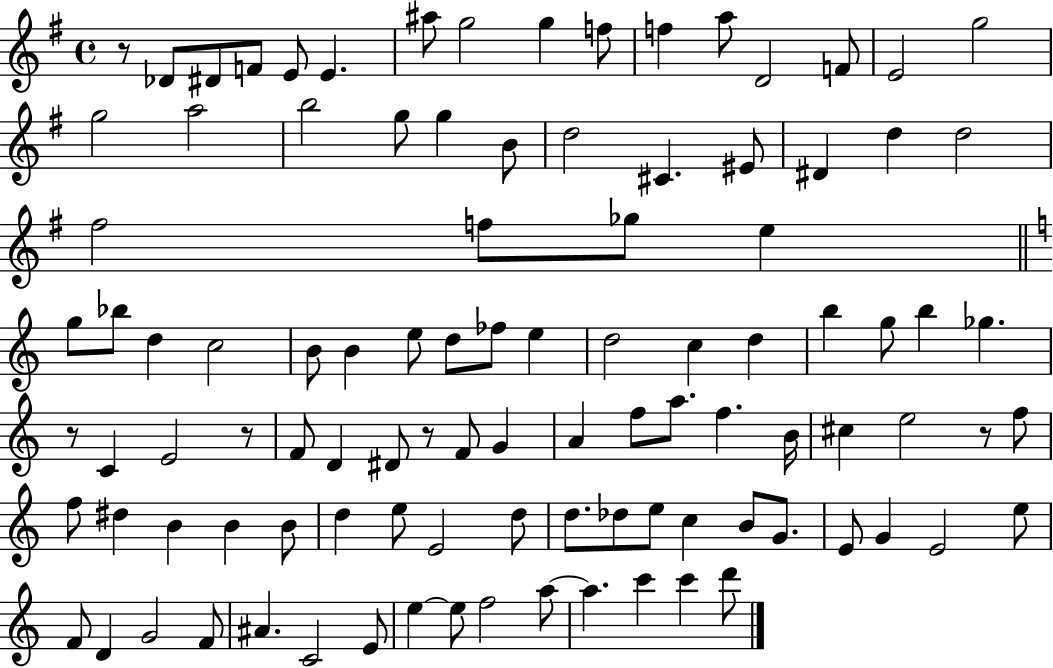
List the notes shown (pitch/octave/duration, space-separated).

R/e Db4/e D#4/e F4/e E4/e E4/q. A#5/e G5/h G5/q F5/e F5/q A5/e D4/h F4/e E4/h G5/h G5/h A5/h B5/h G5/e G5/q B4/e D5/h C#4/q. E#4/e D#4/q D5/q D5/h F#5/h F5/e Gb5/e E5/q G5/e Bb5/e D5/q C5/h B4/e B4/q E5/e D5/e Fb5/e E5/q D5/h C5/q D5/q B5/q G5/e B5/q Gb5/q. R/e C4/q E4/h R/e F4/e D4/q D#4/e R/e F4/e G4/q A4/q F5/e A5/e. F5/q. B4/s C#5/q E5/h R/e F5/e F5/e D#5/q B4/q B4/q B4/e D5/q E5/e E4/h D5/e D5/e. Db5/e E5/e C5/q B4/e G4/e. E4/e G4/q E4/h E5/e F4/e D4/q G4/h F4/e A#4/q. C4/h E4/e E5/q E5/e F5/h A5/e A5/q. C6/q C6/q D6/e